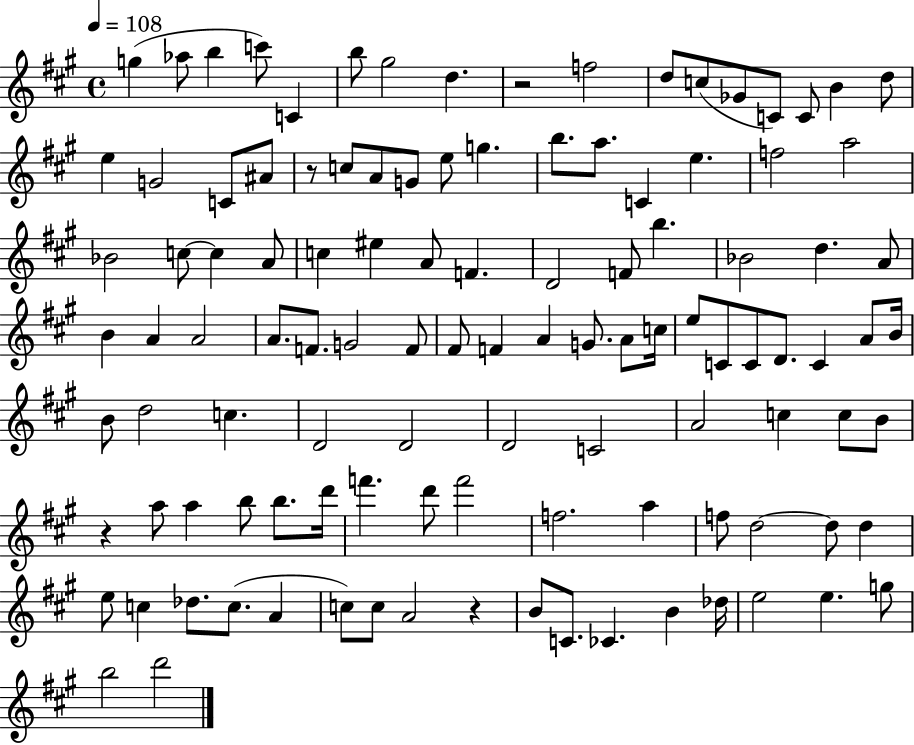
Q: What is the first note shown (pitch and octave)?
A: G5